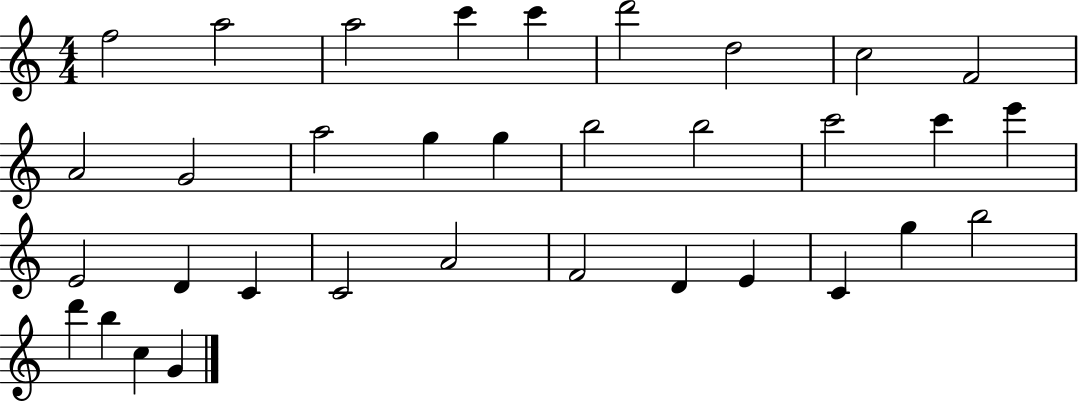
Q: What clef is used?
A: treble